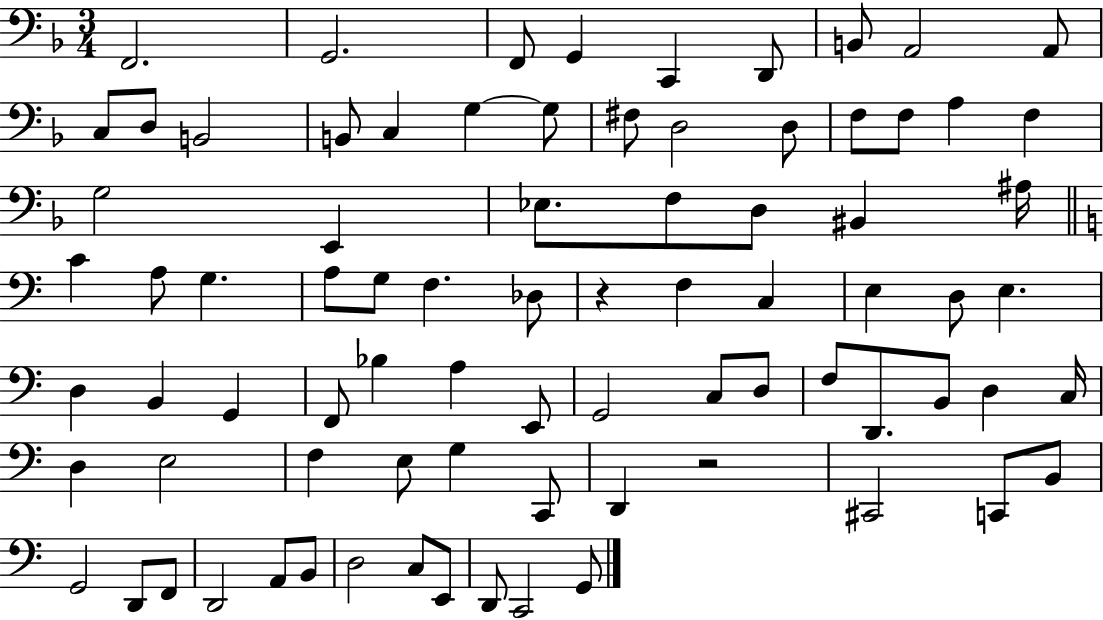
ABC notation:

X:1
T:
M:3/4
L:1/8
K:F clef=bass
F,,6 | G,,6 | F,, G,,2 C,,2 D,, | =B,, A,,4 A,, |
C, D, =B,,4 | =B,, C,2 G,2- G, | ^F, D,4 D, | F, F, A,2 F,2 |
G,4 E,,2 | _E,3/2 F, D, ^B,,2 ^A,/2 ||
K:Am clef=bass
C2 A, G,3 | A, G, F,3 _D, | z2 F,2 C,2 | E,2 D, E,3 |
D,2 B,,2 G,,2 | F,, _B,2 A,2 E,, | G,,4 C, D, | F, D,,3/2 B,, D,2 C,/2 |
D,2 E,4 | F,2 E, G,2 C,, | D,,2 z4 | ^C,,4 =C,, B,, |
G,,4 D,, F,, | D,,4 A,, B,, | D,4 C, E,, | D,, C,,4 G,, |]